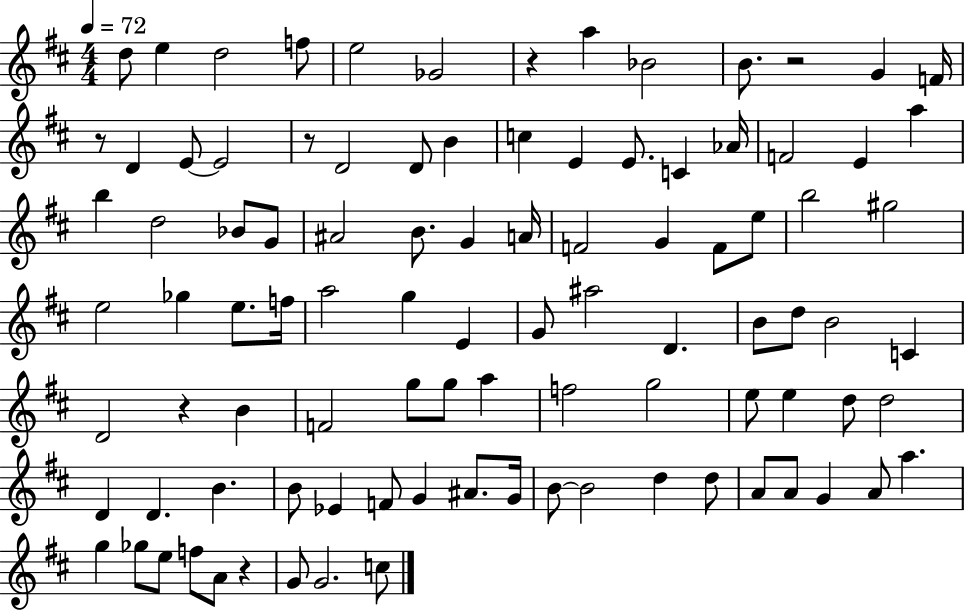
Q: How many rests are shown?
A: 6